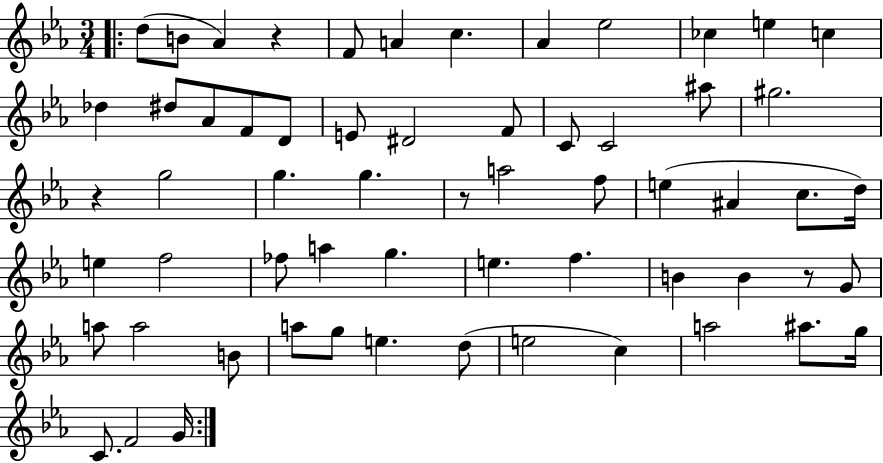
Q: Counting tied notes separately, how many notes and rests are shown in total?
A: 61